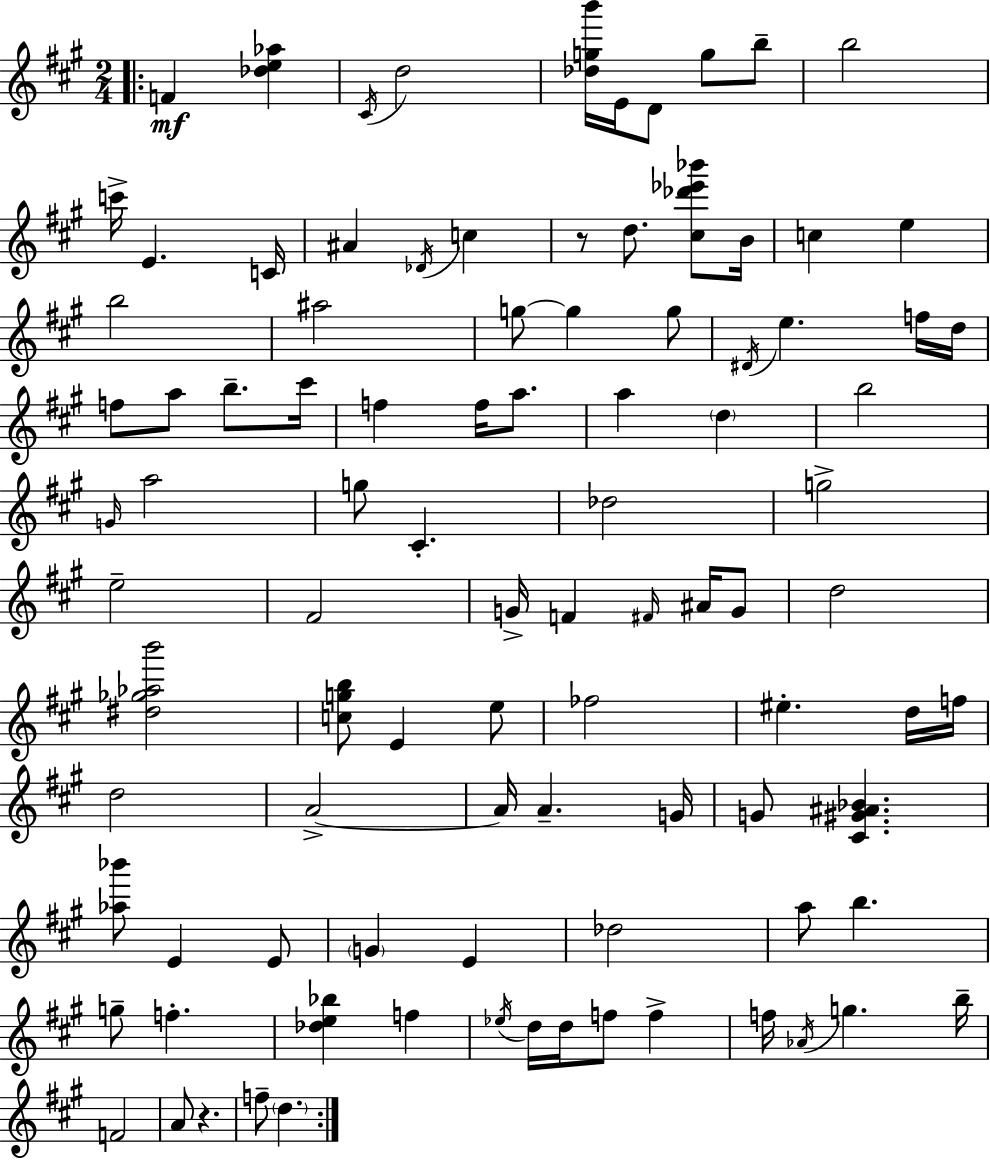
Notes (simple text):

F4/q [Db5,E5,Ab5]/q {C#4/s} D5/h [Db5,G5,B6]/s E4/s D4/e G5/e B5/e B5/h C6/s E4/q. C4/s A#4/q {Db4/s} C5/q R/e D5/e. [C#5,Db6,Eb6,Bb6]/e B4/s C5/q E5/q B5/h A#5/h G5/e G5/q G5/e {D#4/s} E5/q. F5/s D5/s F5/e A5/e B5/e. C#6/s F5/q F5/s A5/e. A5/q D5/q B5/h {G4/s} A5/h G5/e C#4/q. Db5/h G5/h E5/h F#4/h G4/s F4/q {F#4/s} A#4/s G4/e D5/h [D#5,Gb5,Ab5,B6]/h [C5,G5,B5]/e E4/q E5/e Fb5/h E#5/q. D5/s F5/s D5/h A4/h A4/s A4/q. G4/s G4/e [C#4,G#4,A#4,Bb4]/q. [Ab5,Bb6]/e E4/q E4/e G4/q E4/q Db5/h A5/e B5/q. G5/e F5/q. [Db5,E5,Bb5]/q F5/q {Eb5/s} D5/s D5/s F5/e F5/q F5/s {Ab4/s} G5/q. B5/s F4/h A4/e R/q. F5/e D5/q.